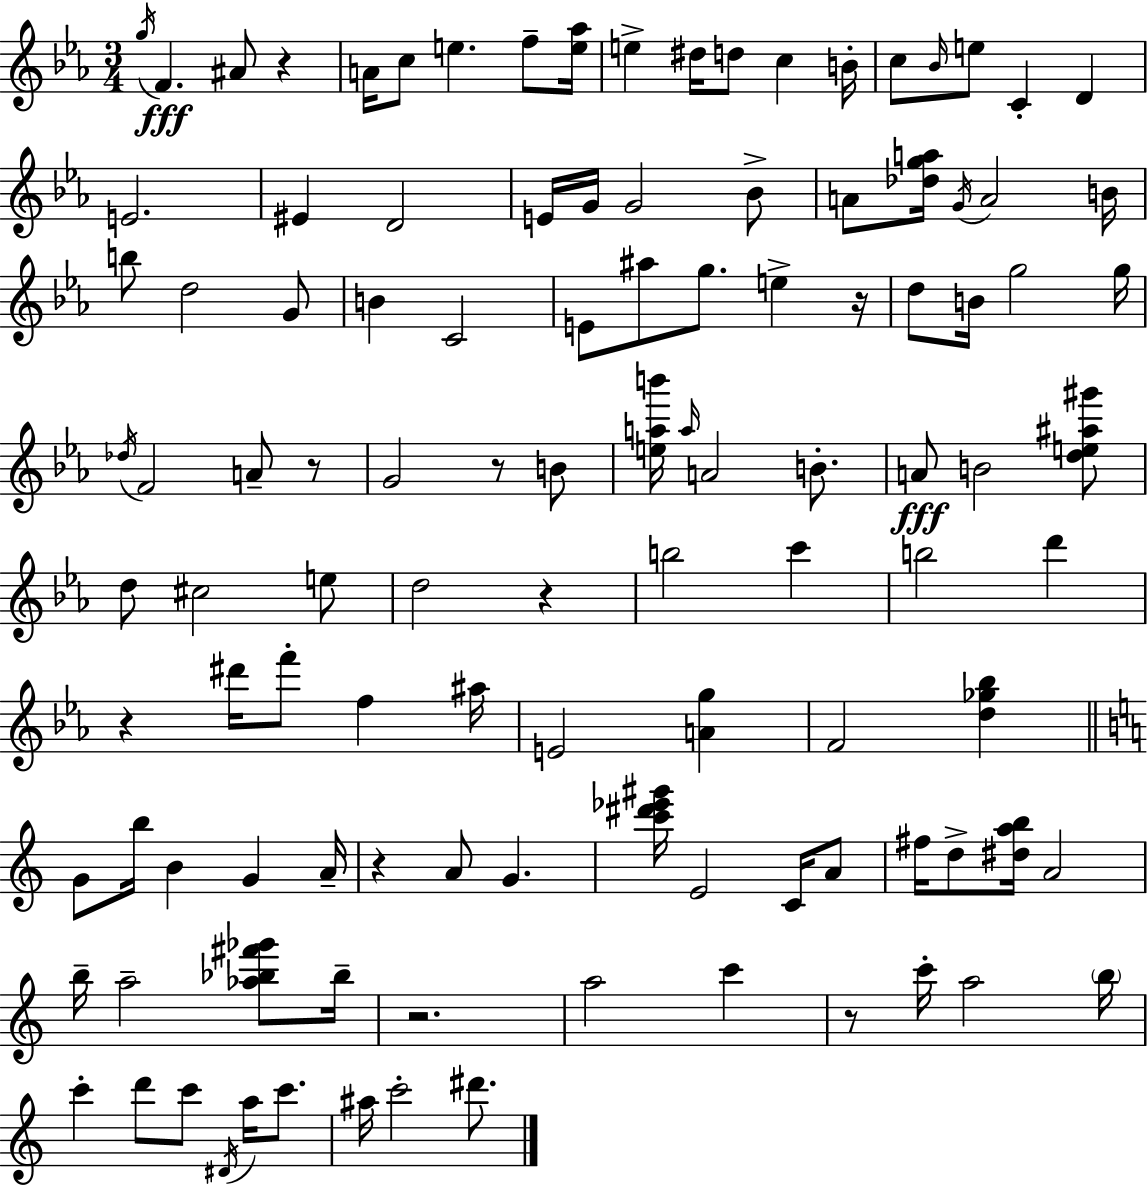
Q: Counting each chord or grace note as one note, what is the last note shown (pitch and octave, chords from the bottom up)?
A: D#6